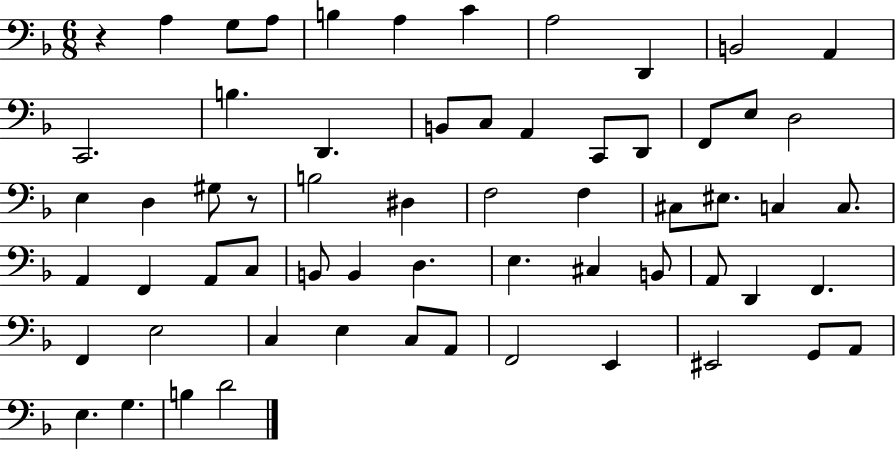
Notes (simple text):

R/q A3/q G3/e A3/e B3/q A3/q C4/q A3/h D2/q B2/h A2/q C2/h. B3/q. D2/q. B2/e C3/e A2/q C2/e D2/e F2/e E3/e D3/h E3/q D3/q G#3/e R/e B3/h D#3/q F3/h F3/q C#3/e E#3/e. C3/q C3/e. A2/q F2/q A2/e C3/e B2/e B2/q D3/q. E3/q. C#3/q B2/e A2/e D2/q F2/q. F2/q E3/h C3/q E3/q C3/e A2/e F2/h E2/q E#2/h G2/e A2/e E3/q. G3/q. B3/q D4/h